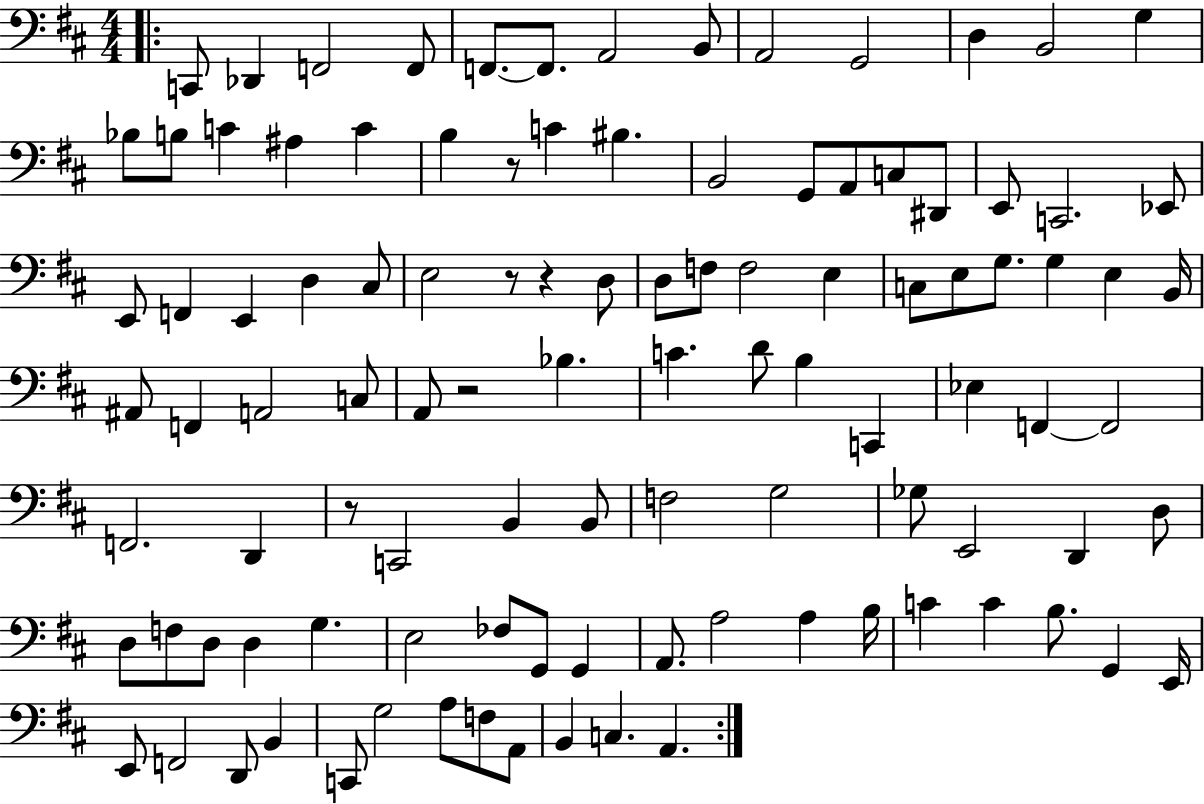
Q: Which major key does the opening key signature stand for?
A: D major